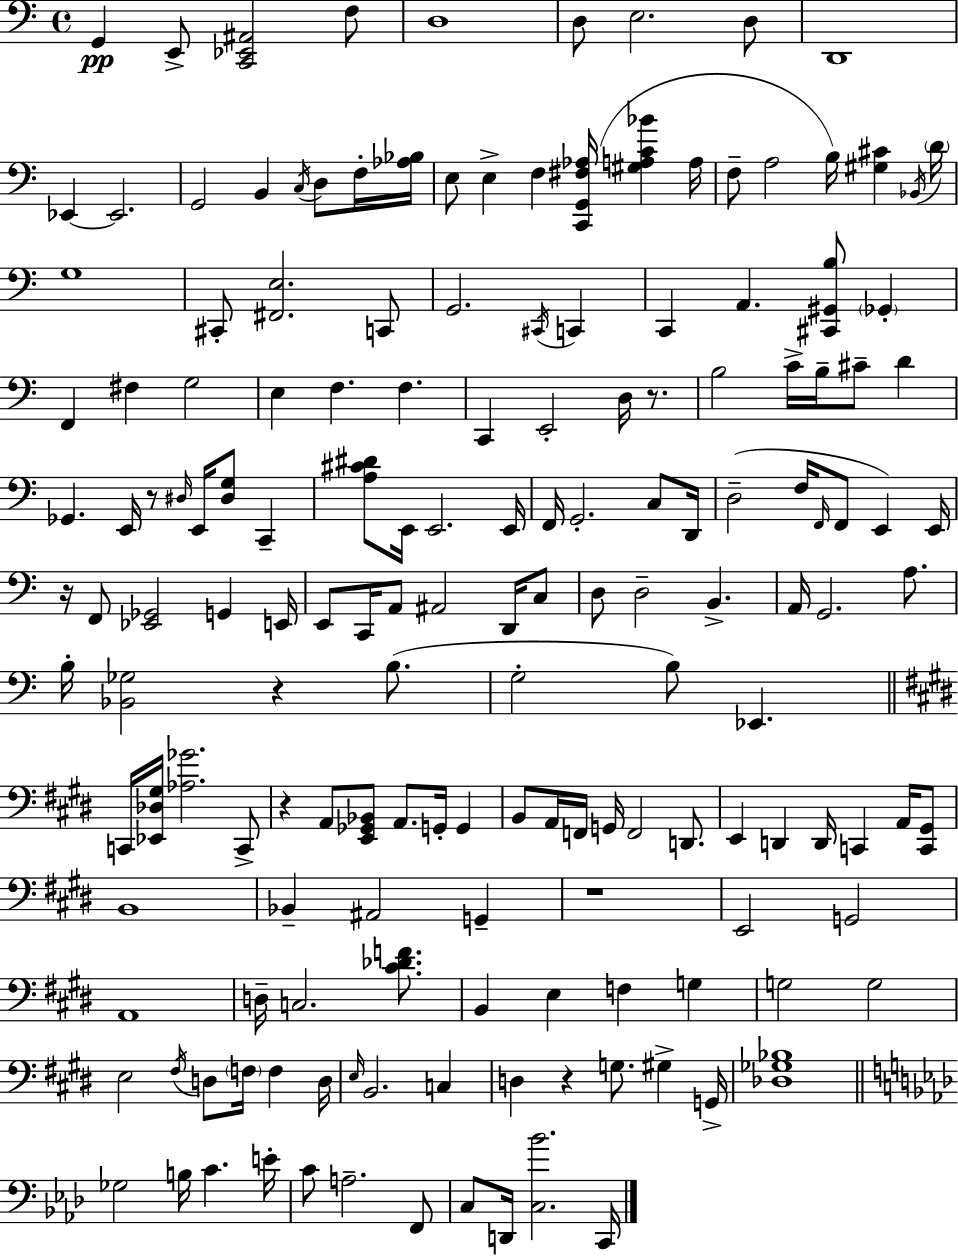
G2/q E2/e [C2,Eb2,A#2]/h F3/e D3/w D3/e E3/h. D3/e D2/w Eb2/q Eb2/h. G2/h B2/q {C3/s} D3/e F3/s [Ab3,Bb3]/s E3/e E3/q F3/q [C2,G2,F#3,Ab3]/s [G#3,A3,C4,Bb4]/q A3/s F3/e A3/h B3/s [G#3,C#4]/q {Bb2/s} D4/s G3/w C#2/e [F#2,E3]/h. C2/e G2/h. {C#2/s} C2/q C2/q A2/q. [C#2,G#2,B3]/e Gb2/q F2/q F#3/q G3/h E3/q F3/q. F3/q. C2/q E2/h D3/s R/e. B3/h C4/s B3/s C#4/e D4/q Gb2/q. E2/s R/e {D#3/s} E2/s [D#3,G3]/e C2/q [A3,C#4,D#4]/e E2/s E2/h. E2/s F2/s G2/h. C3/e D2/s D3/h F3/s {F2/s} F2/e E2/q E2/s R/s F2/e [Eb2,Gb2]/h G2/q E2/s E2/e C2/s A2/e A#2/h D2/s C3/e D3/e D3/h B2/q. A2/s G2/h. A3/e. B3/s [Bb2,Gb3]/h R/q B3/e. G3/h B3/e Eb2/q. C2/s [Eb2,Db3,G#3]/s [Ab3,Gb4]/h. C2/e R/q A2/e [E2,Gb2,Bb2]/e A2/e. G2/s G2/q B2/e A2/s F2/s G2/s F2/h D2/e. E2/q D2/q D2/s C2/q A2/s [C2,G#2]/e B2/w Bb2/q A#2/h G2/q R/w E2/h G2/h A2/w D3/s C3/h. [C#4,Db4,F4]/e. B2/q E3/q F3/q G3/q G3/h G3/h E3/h {F#3/s} D3/e F3/s F3/q D3/s {E3/s} B2/h. C3/q D3/q R/q G3/e. G#3/q G2/s [Db3,Gb3,Bb3]/w Gb3/h B3/s C4/q. E4/s C4/e A3/h. F2/e C3/e D2/s [C3,Bb4]/h. C2/s